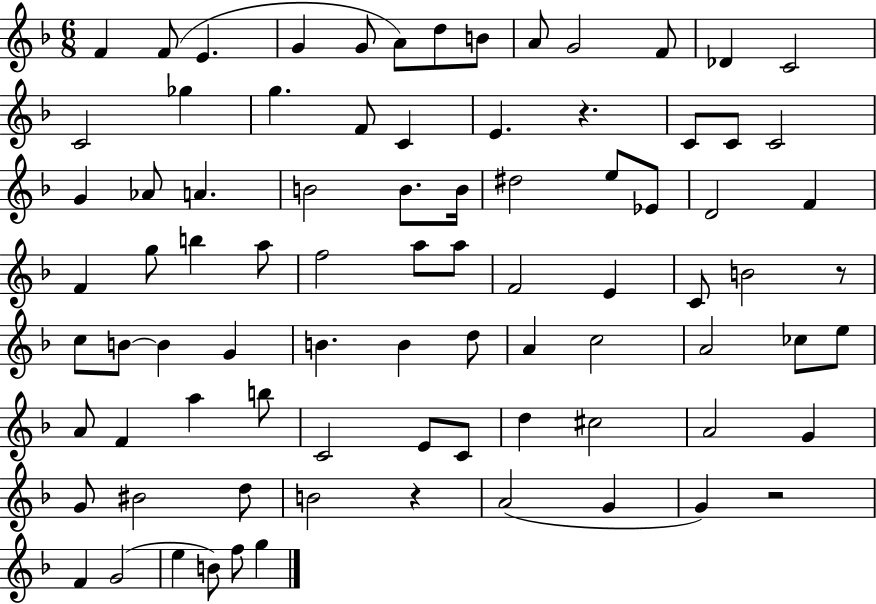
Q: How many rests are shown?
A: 4